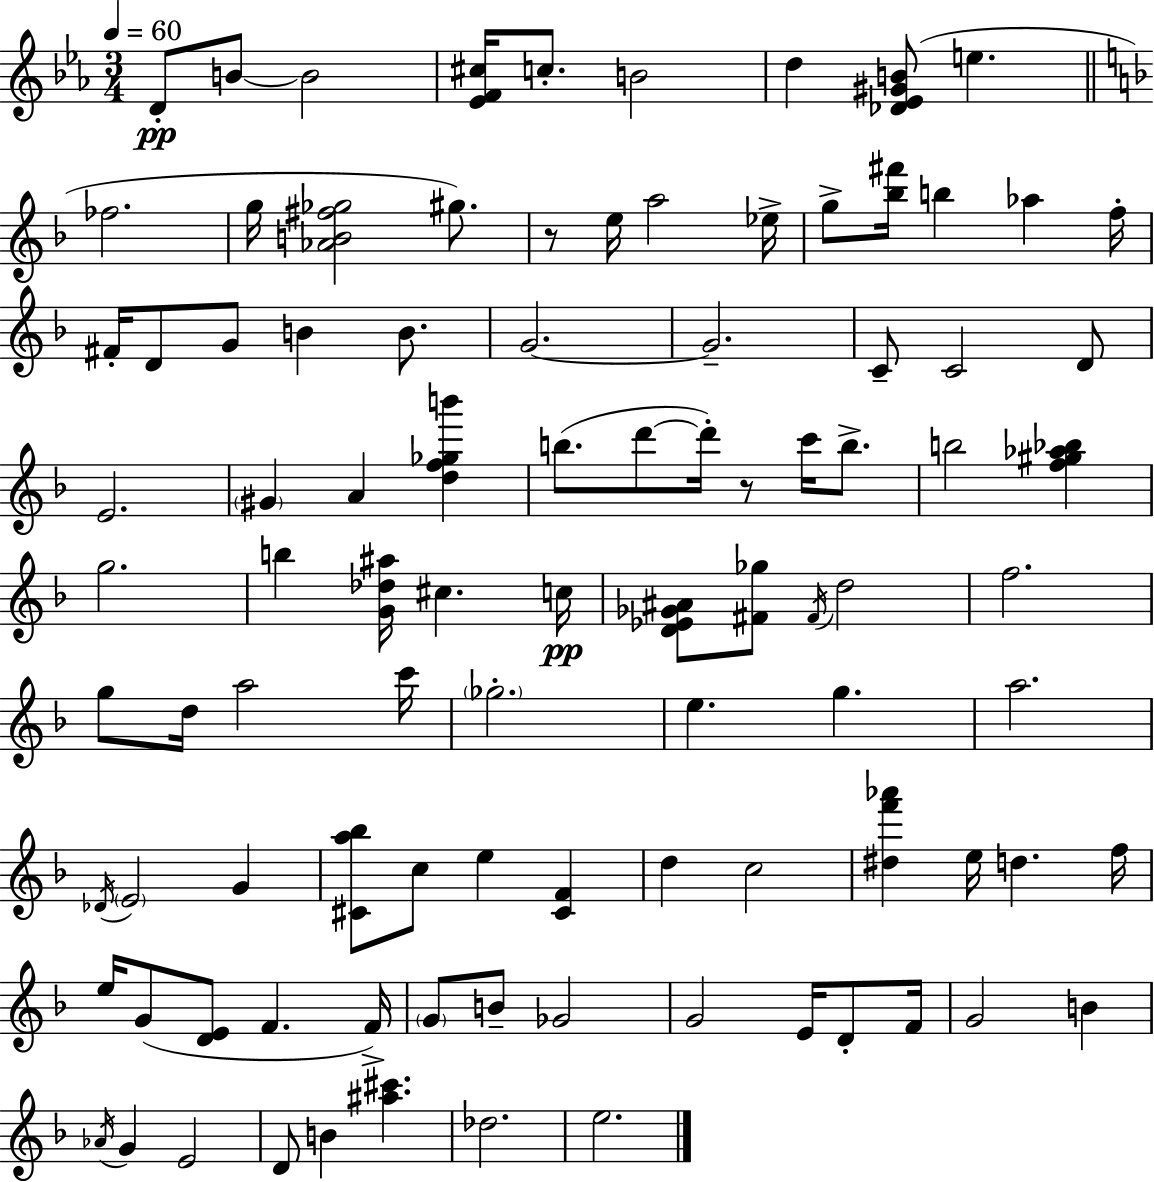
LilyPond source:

{
  \clef treble
  \numericTimeSignature
  \time 3/4
  \key ees \major
  \tempo 4 = 60
  d'8-.\pp b'8~ b'2 | <ees' f' cis''>16 c''8.-. b'2 | d''4 <des' ees' gis' b'>8( e''4. | \bar "||" \break \key f \major fes''2. | g''16 <aes' b' fis'' ges''>2 gis''8.) | r8 e''16 a''2 ees''16-> | g''8-> <bes'' fis'''>16 b''4 aes''4 f''16-. | \break fis'16-. d'8 g'8 b'4 b'8. | g'2.~ | g'2.-- | c'8-- c'2 d'8 | \break e'2. | \parenthesize gis'4 a'4 <d'' f'' ges'' b'''>4 | b''8.( d'''8~ d'''16-.) r8 c'''16 b''8.-> | b''2 <f'' gis'' aes'' bes''>4 | \break g''2. | b''4 <g' des'' ais''>16 cis''4. c''16\pp | <d' ees' ges' ais'>8 <fis' ges''>8 \acciaccatura { fis'16 } d''2 | f''2. | \break g''8 d''16 a''2 c'''16 | \parenthesize ges''2.-. | e''4. g''4. | a''2. | \break \acciaccatura { des'16 } \parenthesize e'2 g'4 | <cis' a'' bes''>8 c''8 e''4 <cis' f'>4 | d''4 c''2 | <dis'' f''' aes'''>4 e''16 d''4. f''16 | \break e''16 g'8( <d' e'>8 f'4. f'16->) | \parenthesize g'8 b'8-- ges'2 | g'2 e'16 d'8-. f'16 | g'2 b'4 | \break \acciaccatura { aes'16 } g'4 e'2 | d'8 b'4 <ais'' cis'''>4. | des''2. | e''2. | \break \bar "|."
}